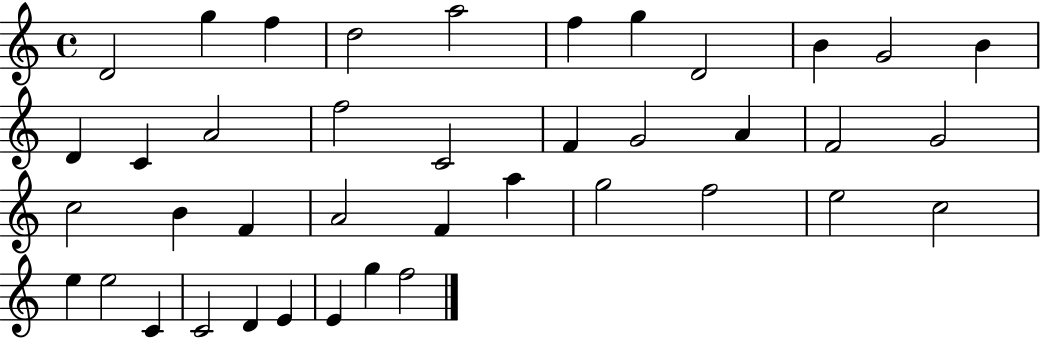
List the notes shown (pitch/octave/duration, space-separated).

D4/h G5/q F5/q D5/h A5/h F5/q G5/q D4/h B4/q G4/h B4/q D4/q C4/q A4/h F5/h C4/h F4/q G4/h A4/q F4/h G4/h C5/h B4/q F4/q A4/h F4/q A5/q G5/h F5/h E5/h C5/h E5/q E5/h C4/q C4/h D4/q E4/q E4/q G5/q F5/h